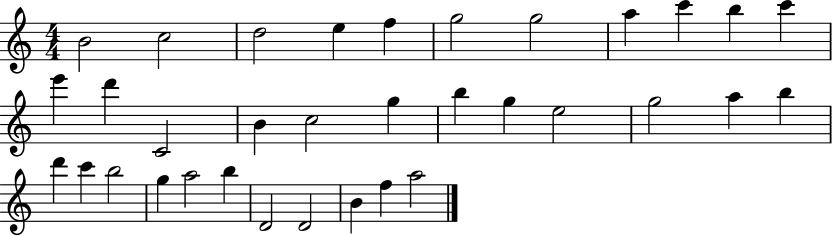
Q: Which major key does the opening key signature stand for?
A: C major